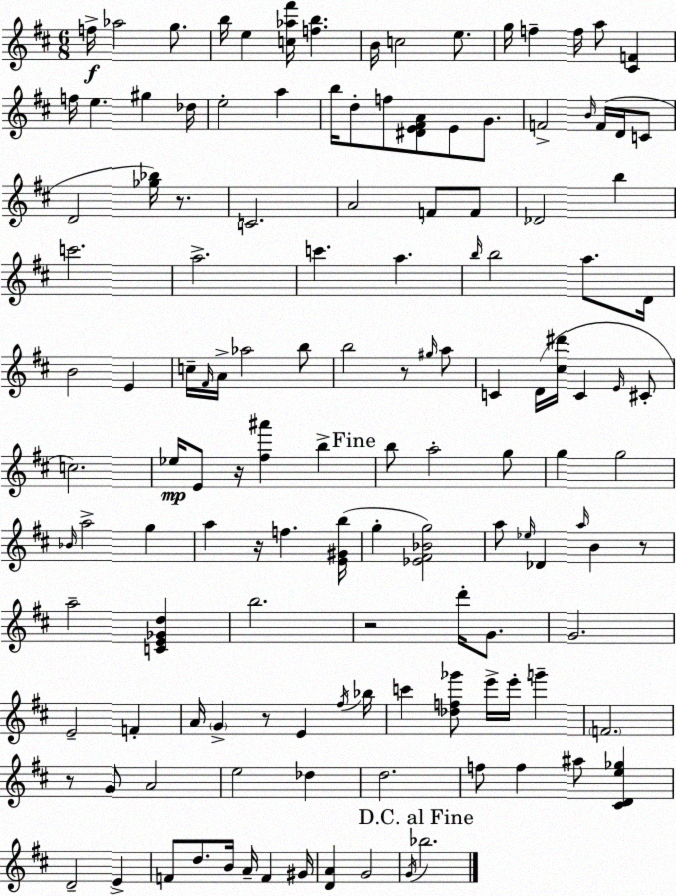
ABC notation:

X:1
T:
M:6/8
L:1/8
K:D
!f!!accent!=f/2 _a4 g3/2 | b/2 e2 [=c_af']/2 [=fb]3 | B/2 =c4 e3/2 | g/2 !tenuto!=f2 =f/2 a [C=F]2 |
=f/2 e3 ^g2 _d/2 | .e4 a2 | b/2 .d =f [^DE^FA] E G3/2 | !accent!=F4 {B/2} (=F/2 D/2 =C |
D4 [_g_b]/2) z3/2 | =C6 | A4 =F =F | _D4 b2 |
=c'6 | !accent!a6 | =c'3 a3 | {b/2} b4 a3/2 D/2 |
B4 E2 | !tenuto!=c/2 {F/2} !accent!A/2 _a4 b | b4 z {^g/2} a | =C2 (D/2 [^c^d']/2 =C2 {E/2} .^C |
=c6) | !mp!_e/2 =E z/2 [f^a']2 !accent!b2 "^Fine"| b .a4 g | g2 g4 |
{_B/2} !accent!a4 g2 | a2 z/2 =f3 ([E^Gb]/2 | .g2 [_EF_Bg]4) | a {_e/2} _D2 {a/2} B2 z |
!tenuto!a4 [=CE_Gd]2 | b6 | z4 .d'/2 G3/2 | G6 |
!tenuto!E4 .=F2 | A/2 !accent!G2 z E2 {/f/2} _b/2 | =c'2 [_d=f_g'] !accent!e'/2 .e'/2 !tenuto!=g'2 | =F6 |
z G A4 | e4 _d2 | d6 | =f =f2 ^a [CDe_g]2 |
!tenuto!D4 !accent!E2 | =F d3/2 B/2 !tenuto!A/2 =F2 ^G/2 | [DA]2 G4 | {/G/2} _b6 "^D.C. al Fine"|]